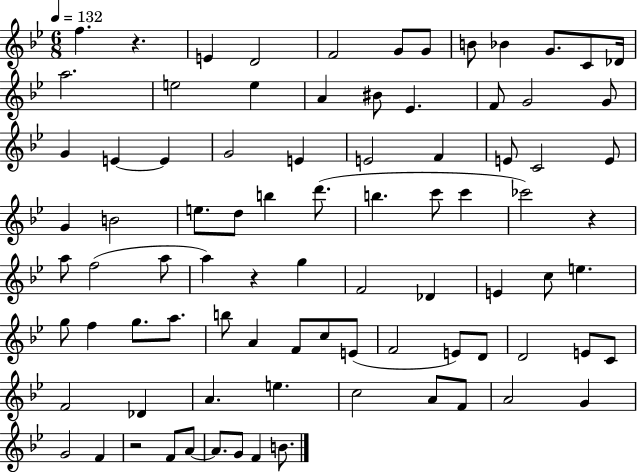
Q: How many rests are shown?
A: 4